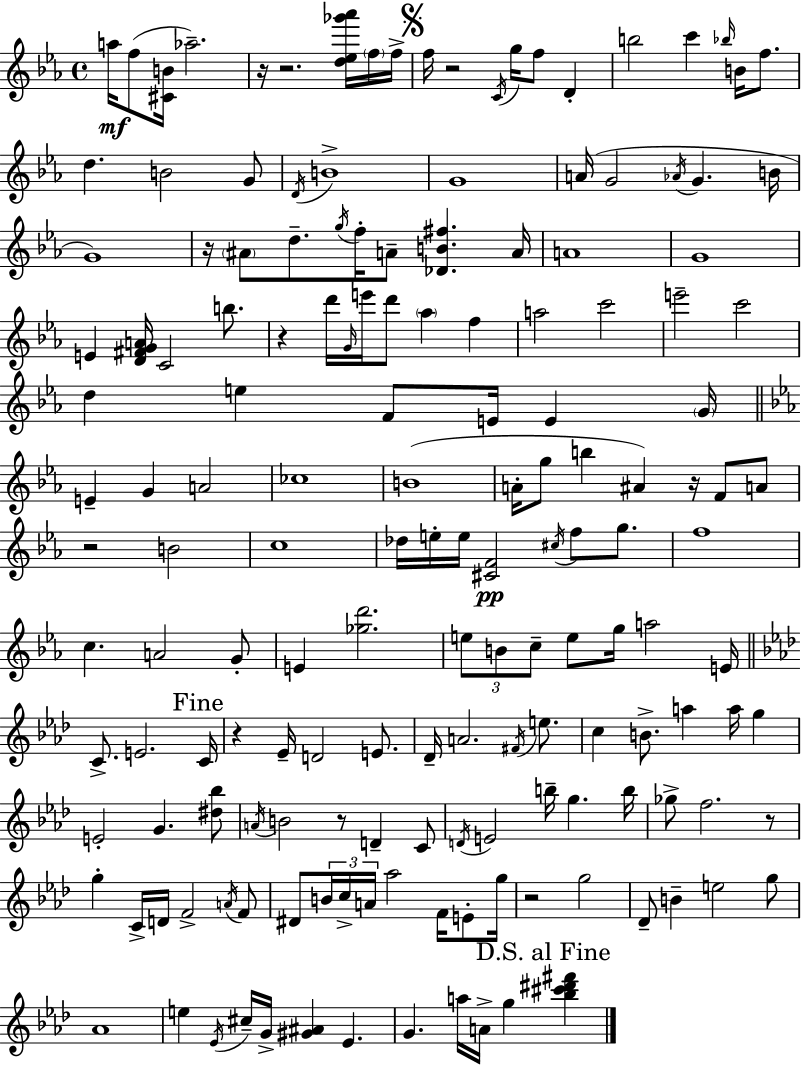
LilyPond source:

{
  \clef treble
  \time 4/4
  \defaultTimeSignature
  \key c \minor
  a''16\mf f''8( <cis' b'>16 aes''2.--) | r16 r2. <d'' ees'' ges''' aes'''>16 \parenthesize f''16 f''16-> | \mark \markup { \musicglyph "scripts.segno" } f''16 r2 \acciaccatura { c'16 } g''16 f''8 d'4-. | b''2 c'''4 \grace { bes''16 } b'16 f''8. | \break d''4. b'2 g'8 | \acciaccatura { d'16 } b'1-> | g'1 | a'16( g'2 \acciaccatura { aes'16 } g'4. b'16 | \break g'1) | r16 \parenthesize ais'8 d''8.-- \acciaccatura { g''16 } f''16-. a'8-- <des' b' fis''>4. a'16 | a'1 | g'1 | \break e'4 <d' fis' g' a'>16 c'2 b''8. | r4 d'''16 \grace { g'16 } e'''16 d'''8 \parenthesize aes''4 f''4 | a''2 c'''2 | e'''2-- c'''2 | \break d''4 e''4 f'8 e'16 e'4 \parenthesize g'16 | \bar "||" \break \key ees \major e'4-- g'4 a'2 | ces''1 | b'1( | a'16-. g''8 b''4 ais'4) r16 f'8 a'8 | \break r2 b'2 | c''1 | des''16 e''16-. e''16 <cis' f'>2\pp \acciaccatura { cis''16 } f''8 g''8. | f''1 | \break c''4. a'2 g'8-. | e'4 <ges'' d'''>2. | \tuplet 3/2 { e''8 b'8 c''8-- } e''8 g''16 a''2 e'16 | \bar "||" \break \key f \minor c'8.-> e'2. c'16 | \once \override Score.RehearsalMark.break-visibility = #begin-of-line-invisible \once \override Score.RehearsalMark.self-alignment-X = #RIGHT \mark "Fine" r4 ees'16-- d'2 e'8. | des'16-- a'2. \acciaccatura { fis'16 } e''8. | c''4 b'8.-> a''4 a''16 g''4 | \break e'2-. g'4. <dis'' bes''>8 | \acciaccatura { a'16 } b'2 r8 d'4-- c'8 | \acciaccatura { d'16 } e'2 b''16-- g''4. b''16 | ges''8-> f''2. r8 | \break g''4-. c'16-> d'16 f'2-> \acciaccatura { a'16 } f'8 | dis'8 \tuplet 3/2 { b'16 c''16-> a'16 } aes''2 f'16 e'8-. g''16 | r2 g''2 | des'8-- b'4-- e''2 g''8 | \break aes'1 | e''4 \acciaccatura { ees'16 } cis''16-- g'16-> <gis' ais'>4 ees'4. | g'4. a''16 a'16-> g''4 <bes'' cis''' dis''' fis'''>4 | \once \override Score.RehearsalMark.break-visibility = #begin-of-line-invisible \once \override Score.RehearsalMark.self-alignment-X = #RIGHT \mark "D.S. al Fine" \bar "|."
}